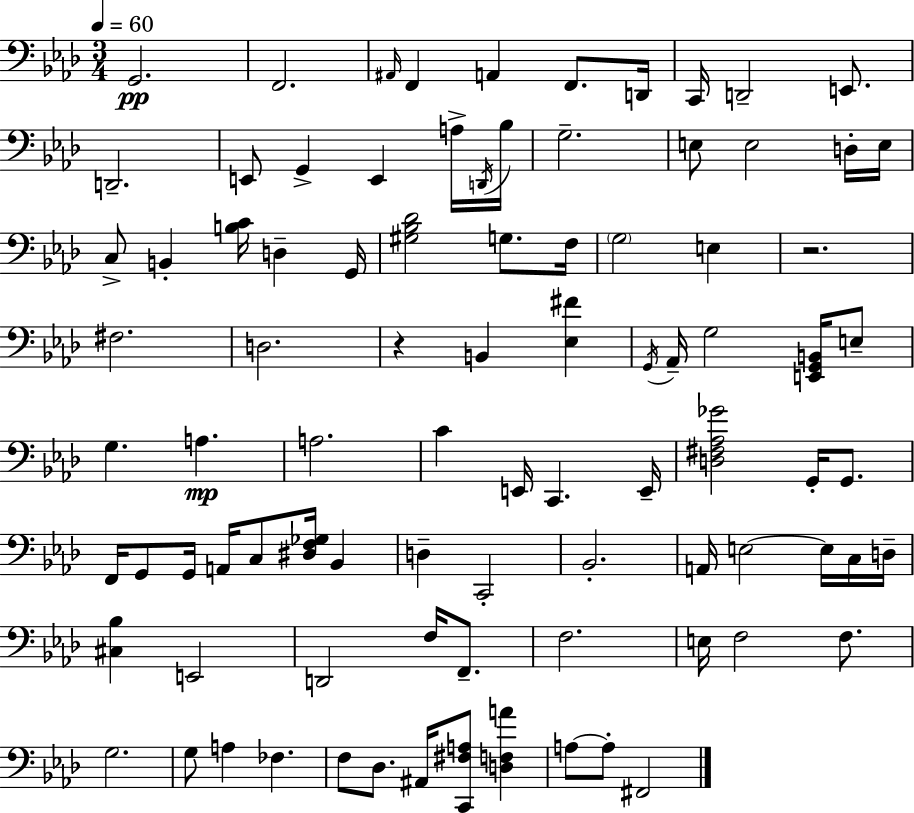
{
  \clef bass
  \numericTimeSignature
  \time 3/4
  \key f \minor
  \tempo 4 = 60
  g,2.\pp | f,2. | \grace { ais,16 } f,4 a,4 f,8. d,16 | c,16 d,2-- e,8. | \break d,2.-- | e,8 g,4-> e,4 a16-> \acciaccatura { d,16 } bes16 | g2.-- | e8 e2 d16-. e16 | \break c8-> b,4-. <b c'>16 d4-- g,16 | <gis bes des'>2 g8. f16 | \parenthesize g2 e4 | r2. | \break fis2. | d2. | r4 b,4 <ees fis'>4 | \acciaccatura { g,16 } aes,16-- g2 <e, g, b,>16 e8-- | \break g4. a4.\mp | a2. | c'4 e,16 c,4. e,16-- | <d fis aes ges'>2 g,16-. g,8. | \break f,16 g,8 g,16 a,16 c8 <dis f ges>16 bes,4 | d4-- c,2-. | bes,2.-. | a,16 e2~ e16 c16 d16-- | \break <cis bes>4 e,2 | d,2 f16 f,8.-- | f2. | e16 f2 f8. | \break g2. | g8 a4 fes4. | f8 des8. ais,16 <c, fis a>8 <d f a'>4 | a8~ a8-. fis,2 | \break \bar "|."
}